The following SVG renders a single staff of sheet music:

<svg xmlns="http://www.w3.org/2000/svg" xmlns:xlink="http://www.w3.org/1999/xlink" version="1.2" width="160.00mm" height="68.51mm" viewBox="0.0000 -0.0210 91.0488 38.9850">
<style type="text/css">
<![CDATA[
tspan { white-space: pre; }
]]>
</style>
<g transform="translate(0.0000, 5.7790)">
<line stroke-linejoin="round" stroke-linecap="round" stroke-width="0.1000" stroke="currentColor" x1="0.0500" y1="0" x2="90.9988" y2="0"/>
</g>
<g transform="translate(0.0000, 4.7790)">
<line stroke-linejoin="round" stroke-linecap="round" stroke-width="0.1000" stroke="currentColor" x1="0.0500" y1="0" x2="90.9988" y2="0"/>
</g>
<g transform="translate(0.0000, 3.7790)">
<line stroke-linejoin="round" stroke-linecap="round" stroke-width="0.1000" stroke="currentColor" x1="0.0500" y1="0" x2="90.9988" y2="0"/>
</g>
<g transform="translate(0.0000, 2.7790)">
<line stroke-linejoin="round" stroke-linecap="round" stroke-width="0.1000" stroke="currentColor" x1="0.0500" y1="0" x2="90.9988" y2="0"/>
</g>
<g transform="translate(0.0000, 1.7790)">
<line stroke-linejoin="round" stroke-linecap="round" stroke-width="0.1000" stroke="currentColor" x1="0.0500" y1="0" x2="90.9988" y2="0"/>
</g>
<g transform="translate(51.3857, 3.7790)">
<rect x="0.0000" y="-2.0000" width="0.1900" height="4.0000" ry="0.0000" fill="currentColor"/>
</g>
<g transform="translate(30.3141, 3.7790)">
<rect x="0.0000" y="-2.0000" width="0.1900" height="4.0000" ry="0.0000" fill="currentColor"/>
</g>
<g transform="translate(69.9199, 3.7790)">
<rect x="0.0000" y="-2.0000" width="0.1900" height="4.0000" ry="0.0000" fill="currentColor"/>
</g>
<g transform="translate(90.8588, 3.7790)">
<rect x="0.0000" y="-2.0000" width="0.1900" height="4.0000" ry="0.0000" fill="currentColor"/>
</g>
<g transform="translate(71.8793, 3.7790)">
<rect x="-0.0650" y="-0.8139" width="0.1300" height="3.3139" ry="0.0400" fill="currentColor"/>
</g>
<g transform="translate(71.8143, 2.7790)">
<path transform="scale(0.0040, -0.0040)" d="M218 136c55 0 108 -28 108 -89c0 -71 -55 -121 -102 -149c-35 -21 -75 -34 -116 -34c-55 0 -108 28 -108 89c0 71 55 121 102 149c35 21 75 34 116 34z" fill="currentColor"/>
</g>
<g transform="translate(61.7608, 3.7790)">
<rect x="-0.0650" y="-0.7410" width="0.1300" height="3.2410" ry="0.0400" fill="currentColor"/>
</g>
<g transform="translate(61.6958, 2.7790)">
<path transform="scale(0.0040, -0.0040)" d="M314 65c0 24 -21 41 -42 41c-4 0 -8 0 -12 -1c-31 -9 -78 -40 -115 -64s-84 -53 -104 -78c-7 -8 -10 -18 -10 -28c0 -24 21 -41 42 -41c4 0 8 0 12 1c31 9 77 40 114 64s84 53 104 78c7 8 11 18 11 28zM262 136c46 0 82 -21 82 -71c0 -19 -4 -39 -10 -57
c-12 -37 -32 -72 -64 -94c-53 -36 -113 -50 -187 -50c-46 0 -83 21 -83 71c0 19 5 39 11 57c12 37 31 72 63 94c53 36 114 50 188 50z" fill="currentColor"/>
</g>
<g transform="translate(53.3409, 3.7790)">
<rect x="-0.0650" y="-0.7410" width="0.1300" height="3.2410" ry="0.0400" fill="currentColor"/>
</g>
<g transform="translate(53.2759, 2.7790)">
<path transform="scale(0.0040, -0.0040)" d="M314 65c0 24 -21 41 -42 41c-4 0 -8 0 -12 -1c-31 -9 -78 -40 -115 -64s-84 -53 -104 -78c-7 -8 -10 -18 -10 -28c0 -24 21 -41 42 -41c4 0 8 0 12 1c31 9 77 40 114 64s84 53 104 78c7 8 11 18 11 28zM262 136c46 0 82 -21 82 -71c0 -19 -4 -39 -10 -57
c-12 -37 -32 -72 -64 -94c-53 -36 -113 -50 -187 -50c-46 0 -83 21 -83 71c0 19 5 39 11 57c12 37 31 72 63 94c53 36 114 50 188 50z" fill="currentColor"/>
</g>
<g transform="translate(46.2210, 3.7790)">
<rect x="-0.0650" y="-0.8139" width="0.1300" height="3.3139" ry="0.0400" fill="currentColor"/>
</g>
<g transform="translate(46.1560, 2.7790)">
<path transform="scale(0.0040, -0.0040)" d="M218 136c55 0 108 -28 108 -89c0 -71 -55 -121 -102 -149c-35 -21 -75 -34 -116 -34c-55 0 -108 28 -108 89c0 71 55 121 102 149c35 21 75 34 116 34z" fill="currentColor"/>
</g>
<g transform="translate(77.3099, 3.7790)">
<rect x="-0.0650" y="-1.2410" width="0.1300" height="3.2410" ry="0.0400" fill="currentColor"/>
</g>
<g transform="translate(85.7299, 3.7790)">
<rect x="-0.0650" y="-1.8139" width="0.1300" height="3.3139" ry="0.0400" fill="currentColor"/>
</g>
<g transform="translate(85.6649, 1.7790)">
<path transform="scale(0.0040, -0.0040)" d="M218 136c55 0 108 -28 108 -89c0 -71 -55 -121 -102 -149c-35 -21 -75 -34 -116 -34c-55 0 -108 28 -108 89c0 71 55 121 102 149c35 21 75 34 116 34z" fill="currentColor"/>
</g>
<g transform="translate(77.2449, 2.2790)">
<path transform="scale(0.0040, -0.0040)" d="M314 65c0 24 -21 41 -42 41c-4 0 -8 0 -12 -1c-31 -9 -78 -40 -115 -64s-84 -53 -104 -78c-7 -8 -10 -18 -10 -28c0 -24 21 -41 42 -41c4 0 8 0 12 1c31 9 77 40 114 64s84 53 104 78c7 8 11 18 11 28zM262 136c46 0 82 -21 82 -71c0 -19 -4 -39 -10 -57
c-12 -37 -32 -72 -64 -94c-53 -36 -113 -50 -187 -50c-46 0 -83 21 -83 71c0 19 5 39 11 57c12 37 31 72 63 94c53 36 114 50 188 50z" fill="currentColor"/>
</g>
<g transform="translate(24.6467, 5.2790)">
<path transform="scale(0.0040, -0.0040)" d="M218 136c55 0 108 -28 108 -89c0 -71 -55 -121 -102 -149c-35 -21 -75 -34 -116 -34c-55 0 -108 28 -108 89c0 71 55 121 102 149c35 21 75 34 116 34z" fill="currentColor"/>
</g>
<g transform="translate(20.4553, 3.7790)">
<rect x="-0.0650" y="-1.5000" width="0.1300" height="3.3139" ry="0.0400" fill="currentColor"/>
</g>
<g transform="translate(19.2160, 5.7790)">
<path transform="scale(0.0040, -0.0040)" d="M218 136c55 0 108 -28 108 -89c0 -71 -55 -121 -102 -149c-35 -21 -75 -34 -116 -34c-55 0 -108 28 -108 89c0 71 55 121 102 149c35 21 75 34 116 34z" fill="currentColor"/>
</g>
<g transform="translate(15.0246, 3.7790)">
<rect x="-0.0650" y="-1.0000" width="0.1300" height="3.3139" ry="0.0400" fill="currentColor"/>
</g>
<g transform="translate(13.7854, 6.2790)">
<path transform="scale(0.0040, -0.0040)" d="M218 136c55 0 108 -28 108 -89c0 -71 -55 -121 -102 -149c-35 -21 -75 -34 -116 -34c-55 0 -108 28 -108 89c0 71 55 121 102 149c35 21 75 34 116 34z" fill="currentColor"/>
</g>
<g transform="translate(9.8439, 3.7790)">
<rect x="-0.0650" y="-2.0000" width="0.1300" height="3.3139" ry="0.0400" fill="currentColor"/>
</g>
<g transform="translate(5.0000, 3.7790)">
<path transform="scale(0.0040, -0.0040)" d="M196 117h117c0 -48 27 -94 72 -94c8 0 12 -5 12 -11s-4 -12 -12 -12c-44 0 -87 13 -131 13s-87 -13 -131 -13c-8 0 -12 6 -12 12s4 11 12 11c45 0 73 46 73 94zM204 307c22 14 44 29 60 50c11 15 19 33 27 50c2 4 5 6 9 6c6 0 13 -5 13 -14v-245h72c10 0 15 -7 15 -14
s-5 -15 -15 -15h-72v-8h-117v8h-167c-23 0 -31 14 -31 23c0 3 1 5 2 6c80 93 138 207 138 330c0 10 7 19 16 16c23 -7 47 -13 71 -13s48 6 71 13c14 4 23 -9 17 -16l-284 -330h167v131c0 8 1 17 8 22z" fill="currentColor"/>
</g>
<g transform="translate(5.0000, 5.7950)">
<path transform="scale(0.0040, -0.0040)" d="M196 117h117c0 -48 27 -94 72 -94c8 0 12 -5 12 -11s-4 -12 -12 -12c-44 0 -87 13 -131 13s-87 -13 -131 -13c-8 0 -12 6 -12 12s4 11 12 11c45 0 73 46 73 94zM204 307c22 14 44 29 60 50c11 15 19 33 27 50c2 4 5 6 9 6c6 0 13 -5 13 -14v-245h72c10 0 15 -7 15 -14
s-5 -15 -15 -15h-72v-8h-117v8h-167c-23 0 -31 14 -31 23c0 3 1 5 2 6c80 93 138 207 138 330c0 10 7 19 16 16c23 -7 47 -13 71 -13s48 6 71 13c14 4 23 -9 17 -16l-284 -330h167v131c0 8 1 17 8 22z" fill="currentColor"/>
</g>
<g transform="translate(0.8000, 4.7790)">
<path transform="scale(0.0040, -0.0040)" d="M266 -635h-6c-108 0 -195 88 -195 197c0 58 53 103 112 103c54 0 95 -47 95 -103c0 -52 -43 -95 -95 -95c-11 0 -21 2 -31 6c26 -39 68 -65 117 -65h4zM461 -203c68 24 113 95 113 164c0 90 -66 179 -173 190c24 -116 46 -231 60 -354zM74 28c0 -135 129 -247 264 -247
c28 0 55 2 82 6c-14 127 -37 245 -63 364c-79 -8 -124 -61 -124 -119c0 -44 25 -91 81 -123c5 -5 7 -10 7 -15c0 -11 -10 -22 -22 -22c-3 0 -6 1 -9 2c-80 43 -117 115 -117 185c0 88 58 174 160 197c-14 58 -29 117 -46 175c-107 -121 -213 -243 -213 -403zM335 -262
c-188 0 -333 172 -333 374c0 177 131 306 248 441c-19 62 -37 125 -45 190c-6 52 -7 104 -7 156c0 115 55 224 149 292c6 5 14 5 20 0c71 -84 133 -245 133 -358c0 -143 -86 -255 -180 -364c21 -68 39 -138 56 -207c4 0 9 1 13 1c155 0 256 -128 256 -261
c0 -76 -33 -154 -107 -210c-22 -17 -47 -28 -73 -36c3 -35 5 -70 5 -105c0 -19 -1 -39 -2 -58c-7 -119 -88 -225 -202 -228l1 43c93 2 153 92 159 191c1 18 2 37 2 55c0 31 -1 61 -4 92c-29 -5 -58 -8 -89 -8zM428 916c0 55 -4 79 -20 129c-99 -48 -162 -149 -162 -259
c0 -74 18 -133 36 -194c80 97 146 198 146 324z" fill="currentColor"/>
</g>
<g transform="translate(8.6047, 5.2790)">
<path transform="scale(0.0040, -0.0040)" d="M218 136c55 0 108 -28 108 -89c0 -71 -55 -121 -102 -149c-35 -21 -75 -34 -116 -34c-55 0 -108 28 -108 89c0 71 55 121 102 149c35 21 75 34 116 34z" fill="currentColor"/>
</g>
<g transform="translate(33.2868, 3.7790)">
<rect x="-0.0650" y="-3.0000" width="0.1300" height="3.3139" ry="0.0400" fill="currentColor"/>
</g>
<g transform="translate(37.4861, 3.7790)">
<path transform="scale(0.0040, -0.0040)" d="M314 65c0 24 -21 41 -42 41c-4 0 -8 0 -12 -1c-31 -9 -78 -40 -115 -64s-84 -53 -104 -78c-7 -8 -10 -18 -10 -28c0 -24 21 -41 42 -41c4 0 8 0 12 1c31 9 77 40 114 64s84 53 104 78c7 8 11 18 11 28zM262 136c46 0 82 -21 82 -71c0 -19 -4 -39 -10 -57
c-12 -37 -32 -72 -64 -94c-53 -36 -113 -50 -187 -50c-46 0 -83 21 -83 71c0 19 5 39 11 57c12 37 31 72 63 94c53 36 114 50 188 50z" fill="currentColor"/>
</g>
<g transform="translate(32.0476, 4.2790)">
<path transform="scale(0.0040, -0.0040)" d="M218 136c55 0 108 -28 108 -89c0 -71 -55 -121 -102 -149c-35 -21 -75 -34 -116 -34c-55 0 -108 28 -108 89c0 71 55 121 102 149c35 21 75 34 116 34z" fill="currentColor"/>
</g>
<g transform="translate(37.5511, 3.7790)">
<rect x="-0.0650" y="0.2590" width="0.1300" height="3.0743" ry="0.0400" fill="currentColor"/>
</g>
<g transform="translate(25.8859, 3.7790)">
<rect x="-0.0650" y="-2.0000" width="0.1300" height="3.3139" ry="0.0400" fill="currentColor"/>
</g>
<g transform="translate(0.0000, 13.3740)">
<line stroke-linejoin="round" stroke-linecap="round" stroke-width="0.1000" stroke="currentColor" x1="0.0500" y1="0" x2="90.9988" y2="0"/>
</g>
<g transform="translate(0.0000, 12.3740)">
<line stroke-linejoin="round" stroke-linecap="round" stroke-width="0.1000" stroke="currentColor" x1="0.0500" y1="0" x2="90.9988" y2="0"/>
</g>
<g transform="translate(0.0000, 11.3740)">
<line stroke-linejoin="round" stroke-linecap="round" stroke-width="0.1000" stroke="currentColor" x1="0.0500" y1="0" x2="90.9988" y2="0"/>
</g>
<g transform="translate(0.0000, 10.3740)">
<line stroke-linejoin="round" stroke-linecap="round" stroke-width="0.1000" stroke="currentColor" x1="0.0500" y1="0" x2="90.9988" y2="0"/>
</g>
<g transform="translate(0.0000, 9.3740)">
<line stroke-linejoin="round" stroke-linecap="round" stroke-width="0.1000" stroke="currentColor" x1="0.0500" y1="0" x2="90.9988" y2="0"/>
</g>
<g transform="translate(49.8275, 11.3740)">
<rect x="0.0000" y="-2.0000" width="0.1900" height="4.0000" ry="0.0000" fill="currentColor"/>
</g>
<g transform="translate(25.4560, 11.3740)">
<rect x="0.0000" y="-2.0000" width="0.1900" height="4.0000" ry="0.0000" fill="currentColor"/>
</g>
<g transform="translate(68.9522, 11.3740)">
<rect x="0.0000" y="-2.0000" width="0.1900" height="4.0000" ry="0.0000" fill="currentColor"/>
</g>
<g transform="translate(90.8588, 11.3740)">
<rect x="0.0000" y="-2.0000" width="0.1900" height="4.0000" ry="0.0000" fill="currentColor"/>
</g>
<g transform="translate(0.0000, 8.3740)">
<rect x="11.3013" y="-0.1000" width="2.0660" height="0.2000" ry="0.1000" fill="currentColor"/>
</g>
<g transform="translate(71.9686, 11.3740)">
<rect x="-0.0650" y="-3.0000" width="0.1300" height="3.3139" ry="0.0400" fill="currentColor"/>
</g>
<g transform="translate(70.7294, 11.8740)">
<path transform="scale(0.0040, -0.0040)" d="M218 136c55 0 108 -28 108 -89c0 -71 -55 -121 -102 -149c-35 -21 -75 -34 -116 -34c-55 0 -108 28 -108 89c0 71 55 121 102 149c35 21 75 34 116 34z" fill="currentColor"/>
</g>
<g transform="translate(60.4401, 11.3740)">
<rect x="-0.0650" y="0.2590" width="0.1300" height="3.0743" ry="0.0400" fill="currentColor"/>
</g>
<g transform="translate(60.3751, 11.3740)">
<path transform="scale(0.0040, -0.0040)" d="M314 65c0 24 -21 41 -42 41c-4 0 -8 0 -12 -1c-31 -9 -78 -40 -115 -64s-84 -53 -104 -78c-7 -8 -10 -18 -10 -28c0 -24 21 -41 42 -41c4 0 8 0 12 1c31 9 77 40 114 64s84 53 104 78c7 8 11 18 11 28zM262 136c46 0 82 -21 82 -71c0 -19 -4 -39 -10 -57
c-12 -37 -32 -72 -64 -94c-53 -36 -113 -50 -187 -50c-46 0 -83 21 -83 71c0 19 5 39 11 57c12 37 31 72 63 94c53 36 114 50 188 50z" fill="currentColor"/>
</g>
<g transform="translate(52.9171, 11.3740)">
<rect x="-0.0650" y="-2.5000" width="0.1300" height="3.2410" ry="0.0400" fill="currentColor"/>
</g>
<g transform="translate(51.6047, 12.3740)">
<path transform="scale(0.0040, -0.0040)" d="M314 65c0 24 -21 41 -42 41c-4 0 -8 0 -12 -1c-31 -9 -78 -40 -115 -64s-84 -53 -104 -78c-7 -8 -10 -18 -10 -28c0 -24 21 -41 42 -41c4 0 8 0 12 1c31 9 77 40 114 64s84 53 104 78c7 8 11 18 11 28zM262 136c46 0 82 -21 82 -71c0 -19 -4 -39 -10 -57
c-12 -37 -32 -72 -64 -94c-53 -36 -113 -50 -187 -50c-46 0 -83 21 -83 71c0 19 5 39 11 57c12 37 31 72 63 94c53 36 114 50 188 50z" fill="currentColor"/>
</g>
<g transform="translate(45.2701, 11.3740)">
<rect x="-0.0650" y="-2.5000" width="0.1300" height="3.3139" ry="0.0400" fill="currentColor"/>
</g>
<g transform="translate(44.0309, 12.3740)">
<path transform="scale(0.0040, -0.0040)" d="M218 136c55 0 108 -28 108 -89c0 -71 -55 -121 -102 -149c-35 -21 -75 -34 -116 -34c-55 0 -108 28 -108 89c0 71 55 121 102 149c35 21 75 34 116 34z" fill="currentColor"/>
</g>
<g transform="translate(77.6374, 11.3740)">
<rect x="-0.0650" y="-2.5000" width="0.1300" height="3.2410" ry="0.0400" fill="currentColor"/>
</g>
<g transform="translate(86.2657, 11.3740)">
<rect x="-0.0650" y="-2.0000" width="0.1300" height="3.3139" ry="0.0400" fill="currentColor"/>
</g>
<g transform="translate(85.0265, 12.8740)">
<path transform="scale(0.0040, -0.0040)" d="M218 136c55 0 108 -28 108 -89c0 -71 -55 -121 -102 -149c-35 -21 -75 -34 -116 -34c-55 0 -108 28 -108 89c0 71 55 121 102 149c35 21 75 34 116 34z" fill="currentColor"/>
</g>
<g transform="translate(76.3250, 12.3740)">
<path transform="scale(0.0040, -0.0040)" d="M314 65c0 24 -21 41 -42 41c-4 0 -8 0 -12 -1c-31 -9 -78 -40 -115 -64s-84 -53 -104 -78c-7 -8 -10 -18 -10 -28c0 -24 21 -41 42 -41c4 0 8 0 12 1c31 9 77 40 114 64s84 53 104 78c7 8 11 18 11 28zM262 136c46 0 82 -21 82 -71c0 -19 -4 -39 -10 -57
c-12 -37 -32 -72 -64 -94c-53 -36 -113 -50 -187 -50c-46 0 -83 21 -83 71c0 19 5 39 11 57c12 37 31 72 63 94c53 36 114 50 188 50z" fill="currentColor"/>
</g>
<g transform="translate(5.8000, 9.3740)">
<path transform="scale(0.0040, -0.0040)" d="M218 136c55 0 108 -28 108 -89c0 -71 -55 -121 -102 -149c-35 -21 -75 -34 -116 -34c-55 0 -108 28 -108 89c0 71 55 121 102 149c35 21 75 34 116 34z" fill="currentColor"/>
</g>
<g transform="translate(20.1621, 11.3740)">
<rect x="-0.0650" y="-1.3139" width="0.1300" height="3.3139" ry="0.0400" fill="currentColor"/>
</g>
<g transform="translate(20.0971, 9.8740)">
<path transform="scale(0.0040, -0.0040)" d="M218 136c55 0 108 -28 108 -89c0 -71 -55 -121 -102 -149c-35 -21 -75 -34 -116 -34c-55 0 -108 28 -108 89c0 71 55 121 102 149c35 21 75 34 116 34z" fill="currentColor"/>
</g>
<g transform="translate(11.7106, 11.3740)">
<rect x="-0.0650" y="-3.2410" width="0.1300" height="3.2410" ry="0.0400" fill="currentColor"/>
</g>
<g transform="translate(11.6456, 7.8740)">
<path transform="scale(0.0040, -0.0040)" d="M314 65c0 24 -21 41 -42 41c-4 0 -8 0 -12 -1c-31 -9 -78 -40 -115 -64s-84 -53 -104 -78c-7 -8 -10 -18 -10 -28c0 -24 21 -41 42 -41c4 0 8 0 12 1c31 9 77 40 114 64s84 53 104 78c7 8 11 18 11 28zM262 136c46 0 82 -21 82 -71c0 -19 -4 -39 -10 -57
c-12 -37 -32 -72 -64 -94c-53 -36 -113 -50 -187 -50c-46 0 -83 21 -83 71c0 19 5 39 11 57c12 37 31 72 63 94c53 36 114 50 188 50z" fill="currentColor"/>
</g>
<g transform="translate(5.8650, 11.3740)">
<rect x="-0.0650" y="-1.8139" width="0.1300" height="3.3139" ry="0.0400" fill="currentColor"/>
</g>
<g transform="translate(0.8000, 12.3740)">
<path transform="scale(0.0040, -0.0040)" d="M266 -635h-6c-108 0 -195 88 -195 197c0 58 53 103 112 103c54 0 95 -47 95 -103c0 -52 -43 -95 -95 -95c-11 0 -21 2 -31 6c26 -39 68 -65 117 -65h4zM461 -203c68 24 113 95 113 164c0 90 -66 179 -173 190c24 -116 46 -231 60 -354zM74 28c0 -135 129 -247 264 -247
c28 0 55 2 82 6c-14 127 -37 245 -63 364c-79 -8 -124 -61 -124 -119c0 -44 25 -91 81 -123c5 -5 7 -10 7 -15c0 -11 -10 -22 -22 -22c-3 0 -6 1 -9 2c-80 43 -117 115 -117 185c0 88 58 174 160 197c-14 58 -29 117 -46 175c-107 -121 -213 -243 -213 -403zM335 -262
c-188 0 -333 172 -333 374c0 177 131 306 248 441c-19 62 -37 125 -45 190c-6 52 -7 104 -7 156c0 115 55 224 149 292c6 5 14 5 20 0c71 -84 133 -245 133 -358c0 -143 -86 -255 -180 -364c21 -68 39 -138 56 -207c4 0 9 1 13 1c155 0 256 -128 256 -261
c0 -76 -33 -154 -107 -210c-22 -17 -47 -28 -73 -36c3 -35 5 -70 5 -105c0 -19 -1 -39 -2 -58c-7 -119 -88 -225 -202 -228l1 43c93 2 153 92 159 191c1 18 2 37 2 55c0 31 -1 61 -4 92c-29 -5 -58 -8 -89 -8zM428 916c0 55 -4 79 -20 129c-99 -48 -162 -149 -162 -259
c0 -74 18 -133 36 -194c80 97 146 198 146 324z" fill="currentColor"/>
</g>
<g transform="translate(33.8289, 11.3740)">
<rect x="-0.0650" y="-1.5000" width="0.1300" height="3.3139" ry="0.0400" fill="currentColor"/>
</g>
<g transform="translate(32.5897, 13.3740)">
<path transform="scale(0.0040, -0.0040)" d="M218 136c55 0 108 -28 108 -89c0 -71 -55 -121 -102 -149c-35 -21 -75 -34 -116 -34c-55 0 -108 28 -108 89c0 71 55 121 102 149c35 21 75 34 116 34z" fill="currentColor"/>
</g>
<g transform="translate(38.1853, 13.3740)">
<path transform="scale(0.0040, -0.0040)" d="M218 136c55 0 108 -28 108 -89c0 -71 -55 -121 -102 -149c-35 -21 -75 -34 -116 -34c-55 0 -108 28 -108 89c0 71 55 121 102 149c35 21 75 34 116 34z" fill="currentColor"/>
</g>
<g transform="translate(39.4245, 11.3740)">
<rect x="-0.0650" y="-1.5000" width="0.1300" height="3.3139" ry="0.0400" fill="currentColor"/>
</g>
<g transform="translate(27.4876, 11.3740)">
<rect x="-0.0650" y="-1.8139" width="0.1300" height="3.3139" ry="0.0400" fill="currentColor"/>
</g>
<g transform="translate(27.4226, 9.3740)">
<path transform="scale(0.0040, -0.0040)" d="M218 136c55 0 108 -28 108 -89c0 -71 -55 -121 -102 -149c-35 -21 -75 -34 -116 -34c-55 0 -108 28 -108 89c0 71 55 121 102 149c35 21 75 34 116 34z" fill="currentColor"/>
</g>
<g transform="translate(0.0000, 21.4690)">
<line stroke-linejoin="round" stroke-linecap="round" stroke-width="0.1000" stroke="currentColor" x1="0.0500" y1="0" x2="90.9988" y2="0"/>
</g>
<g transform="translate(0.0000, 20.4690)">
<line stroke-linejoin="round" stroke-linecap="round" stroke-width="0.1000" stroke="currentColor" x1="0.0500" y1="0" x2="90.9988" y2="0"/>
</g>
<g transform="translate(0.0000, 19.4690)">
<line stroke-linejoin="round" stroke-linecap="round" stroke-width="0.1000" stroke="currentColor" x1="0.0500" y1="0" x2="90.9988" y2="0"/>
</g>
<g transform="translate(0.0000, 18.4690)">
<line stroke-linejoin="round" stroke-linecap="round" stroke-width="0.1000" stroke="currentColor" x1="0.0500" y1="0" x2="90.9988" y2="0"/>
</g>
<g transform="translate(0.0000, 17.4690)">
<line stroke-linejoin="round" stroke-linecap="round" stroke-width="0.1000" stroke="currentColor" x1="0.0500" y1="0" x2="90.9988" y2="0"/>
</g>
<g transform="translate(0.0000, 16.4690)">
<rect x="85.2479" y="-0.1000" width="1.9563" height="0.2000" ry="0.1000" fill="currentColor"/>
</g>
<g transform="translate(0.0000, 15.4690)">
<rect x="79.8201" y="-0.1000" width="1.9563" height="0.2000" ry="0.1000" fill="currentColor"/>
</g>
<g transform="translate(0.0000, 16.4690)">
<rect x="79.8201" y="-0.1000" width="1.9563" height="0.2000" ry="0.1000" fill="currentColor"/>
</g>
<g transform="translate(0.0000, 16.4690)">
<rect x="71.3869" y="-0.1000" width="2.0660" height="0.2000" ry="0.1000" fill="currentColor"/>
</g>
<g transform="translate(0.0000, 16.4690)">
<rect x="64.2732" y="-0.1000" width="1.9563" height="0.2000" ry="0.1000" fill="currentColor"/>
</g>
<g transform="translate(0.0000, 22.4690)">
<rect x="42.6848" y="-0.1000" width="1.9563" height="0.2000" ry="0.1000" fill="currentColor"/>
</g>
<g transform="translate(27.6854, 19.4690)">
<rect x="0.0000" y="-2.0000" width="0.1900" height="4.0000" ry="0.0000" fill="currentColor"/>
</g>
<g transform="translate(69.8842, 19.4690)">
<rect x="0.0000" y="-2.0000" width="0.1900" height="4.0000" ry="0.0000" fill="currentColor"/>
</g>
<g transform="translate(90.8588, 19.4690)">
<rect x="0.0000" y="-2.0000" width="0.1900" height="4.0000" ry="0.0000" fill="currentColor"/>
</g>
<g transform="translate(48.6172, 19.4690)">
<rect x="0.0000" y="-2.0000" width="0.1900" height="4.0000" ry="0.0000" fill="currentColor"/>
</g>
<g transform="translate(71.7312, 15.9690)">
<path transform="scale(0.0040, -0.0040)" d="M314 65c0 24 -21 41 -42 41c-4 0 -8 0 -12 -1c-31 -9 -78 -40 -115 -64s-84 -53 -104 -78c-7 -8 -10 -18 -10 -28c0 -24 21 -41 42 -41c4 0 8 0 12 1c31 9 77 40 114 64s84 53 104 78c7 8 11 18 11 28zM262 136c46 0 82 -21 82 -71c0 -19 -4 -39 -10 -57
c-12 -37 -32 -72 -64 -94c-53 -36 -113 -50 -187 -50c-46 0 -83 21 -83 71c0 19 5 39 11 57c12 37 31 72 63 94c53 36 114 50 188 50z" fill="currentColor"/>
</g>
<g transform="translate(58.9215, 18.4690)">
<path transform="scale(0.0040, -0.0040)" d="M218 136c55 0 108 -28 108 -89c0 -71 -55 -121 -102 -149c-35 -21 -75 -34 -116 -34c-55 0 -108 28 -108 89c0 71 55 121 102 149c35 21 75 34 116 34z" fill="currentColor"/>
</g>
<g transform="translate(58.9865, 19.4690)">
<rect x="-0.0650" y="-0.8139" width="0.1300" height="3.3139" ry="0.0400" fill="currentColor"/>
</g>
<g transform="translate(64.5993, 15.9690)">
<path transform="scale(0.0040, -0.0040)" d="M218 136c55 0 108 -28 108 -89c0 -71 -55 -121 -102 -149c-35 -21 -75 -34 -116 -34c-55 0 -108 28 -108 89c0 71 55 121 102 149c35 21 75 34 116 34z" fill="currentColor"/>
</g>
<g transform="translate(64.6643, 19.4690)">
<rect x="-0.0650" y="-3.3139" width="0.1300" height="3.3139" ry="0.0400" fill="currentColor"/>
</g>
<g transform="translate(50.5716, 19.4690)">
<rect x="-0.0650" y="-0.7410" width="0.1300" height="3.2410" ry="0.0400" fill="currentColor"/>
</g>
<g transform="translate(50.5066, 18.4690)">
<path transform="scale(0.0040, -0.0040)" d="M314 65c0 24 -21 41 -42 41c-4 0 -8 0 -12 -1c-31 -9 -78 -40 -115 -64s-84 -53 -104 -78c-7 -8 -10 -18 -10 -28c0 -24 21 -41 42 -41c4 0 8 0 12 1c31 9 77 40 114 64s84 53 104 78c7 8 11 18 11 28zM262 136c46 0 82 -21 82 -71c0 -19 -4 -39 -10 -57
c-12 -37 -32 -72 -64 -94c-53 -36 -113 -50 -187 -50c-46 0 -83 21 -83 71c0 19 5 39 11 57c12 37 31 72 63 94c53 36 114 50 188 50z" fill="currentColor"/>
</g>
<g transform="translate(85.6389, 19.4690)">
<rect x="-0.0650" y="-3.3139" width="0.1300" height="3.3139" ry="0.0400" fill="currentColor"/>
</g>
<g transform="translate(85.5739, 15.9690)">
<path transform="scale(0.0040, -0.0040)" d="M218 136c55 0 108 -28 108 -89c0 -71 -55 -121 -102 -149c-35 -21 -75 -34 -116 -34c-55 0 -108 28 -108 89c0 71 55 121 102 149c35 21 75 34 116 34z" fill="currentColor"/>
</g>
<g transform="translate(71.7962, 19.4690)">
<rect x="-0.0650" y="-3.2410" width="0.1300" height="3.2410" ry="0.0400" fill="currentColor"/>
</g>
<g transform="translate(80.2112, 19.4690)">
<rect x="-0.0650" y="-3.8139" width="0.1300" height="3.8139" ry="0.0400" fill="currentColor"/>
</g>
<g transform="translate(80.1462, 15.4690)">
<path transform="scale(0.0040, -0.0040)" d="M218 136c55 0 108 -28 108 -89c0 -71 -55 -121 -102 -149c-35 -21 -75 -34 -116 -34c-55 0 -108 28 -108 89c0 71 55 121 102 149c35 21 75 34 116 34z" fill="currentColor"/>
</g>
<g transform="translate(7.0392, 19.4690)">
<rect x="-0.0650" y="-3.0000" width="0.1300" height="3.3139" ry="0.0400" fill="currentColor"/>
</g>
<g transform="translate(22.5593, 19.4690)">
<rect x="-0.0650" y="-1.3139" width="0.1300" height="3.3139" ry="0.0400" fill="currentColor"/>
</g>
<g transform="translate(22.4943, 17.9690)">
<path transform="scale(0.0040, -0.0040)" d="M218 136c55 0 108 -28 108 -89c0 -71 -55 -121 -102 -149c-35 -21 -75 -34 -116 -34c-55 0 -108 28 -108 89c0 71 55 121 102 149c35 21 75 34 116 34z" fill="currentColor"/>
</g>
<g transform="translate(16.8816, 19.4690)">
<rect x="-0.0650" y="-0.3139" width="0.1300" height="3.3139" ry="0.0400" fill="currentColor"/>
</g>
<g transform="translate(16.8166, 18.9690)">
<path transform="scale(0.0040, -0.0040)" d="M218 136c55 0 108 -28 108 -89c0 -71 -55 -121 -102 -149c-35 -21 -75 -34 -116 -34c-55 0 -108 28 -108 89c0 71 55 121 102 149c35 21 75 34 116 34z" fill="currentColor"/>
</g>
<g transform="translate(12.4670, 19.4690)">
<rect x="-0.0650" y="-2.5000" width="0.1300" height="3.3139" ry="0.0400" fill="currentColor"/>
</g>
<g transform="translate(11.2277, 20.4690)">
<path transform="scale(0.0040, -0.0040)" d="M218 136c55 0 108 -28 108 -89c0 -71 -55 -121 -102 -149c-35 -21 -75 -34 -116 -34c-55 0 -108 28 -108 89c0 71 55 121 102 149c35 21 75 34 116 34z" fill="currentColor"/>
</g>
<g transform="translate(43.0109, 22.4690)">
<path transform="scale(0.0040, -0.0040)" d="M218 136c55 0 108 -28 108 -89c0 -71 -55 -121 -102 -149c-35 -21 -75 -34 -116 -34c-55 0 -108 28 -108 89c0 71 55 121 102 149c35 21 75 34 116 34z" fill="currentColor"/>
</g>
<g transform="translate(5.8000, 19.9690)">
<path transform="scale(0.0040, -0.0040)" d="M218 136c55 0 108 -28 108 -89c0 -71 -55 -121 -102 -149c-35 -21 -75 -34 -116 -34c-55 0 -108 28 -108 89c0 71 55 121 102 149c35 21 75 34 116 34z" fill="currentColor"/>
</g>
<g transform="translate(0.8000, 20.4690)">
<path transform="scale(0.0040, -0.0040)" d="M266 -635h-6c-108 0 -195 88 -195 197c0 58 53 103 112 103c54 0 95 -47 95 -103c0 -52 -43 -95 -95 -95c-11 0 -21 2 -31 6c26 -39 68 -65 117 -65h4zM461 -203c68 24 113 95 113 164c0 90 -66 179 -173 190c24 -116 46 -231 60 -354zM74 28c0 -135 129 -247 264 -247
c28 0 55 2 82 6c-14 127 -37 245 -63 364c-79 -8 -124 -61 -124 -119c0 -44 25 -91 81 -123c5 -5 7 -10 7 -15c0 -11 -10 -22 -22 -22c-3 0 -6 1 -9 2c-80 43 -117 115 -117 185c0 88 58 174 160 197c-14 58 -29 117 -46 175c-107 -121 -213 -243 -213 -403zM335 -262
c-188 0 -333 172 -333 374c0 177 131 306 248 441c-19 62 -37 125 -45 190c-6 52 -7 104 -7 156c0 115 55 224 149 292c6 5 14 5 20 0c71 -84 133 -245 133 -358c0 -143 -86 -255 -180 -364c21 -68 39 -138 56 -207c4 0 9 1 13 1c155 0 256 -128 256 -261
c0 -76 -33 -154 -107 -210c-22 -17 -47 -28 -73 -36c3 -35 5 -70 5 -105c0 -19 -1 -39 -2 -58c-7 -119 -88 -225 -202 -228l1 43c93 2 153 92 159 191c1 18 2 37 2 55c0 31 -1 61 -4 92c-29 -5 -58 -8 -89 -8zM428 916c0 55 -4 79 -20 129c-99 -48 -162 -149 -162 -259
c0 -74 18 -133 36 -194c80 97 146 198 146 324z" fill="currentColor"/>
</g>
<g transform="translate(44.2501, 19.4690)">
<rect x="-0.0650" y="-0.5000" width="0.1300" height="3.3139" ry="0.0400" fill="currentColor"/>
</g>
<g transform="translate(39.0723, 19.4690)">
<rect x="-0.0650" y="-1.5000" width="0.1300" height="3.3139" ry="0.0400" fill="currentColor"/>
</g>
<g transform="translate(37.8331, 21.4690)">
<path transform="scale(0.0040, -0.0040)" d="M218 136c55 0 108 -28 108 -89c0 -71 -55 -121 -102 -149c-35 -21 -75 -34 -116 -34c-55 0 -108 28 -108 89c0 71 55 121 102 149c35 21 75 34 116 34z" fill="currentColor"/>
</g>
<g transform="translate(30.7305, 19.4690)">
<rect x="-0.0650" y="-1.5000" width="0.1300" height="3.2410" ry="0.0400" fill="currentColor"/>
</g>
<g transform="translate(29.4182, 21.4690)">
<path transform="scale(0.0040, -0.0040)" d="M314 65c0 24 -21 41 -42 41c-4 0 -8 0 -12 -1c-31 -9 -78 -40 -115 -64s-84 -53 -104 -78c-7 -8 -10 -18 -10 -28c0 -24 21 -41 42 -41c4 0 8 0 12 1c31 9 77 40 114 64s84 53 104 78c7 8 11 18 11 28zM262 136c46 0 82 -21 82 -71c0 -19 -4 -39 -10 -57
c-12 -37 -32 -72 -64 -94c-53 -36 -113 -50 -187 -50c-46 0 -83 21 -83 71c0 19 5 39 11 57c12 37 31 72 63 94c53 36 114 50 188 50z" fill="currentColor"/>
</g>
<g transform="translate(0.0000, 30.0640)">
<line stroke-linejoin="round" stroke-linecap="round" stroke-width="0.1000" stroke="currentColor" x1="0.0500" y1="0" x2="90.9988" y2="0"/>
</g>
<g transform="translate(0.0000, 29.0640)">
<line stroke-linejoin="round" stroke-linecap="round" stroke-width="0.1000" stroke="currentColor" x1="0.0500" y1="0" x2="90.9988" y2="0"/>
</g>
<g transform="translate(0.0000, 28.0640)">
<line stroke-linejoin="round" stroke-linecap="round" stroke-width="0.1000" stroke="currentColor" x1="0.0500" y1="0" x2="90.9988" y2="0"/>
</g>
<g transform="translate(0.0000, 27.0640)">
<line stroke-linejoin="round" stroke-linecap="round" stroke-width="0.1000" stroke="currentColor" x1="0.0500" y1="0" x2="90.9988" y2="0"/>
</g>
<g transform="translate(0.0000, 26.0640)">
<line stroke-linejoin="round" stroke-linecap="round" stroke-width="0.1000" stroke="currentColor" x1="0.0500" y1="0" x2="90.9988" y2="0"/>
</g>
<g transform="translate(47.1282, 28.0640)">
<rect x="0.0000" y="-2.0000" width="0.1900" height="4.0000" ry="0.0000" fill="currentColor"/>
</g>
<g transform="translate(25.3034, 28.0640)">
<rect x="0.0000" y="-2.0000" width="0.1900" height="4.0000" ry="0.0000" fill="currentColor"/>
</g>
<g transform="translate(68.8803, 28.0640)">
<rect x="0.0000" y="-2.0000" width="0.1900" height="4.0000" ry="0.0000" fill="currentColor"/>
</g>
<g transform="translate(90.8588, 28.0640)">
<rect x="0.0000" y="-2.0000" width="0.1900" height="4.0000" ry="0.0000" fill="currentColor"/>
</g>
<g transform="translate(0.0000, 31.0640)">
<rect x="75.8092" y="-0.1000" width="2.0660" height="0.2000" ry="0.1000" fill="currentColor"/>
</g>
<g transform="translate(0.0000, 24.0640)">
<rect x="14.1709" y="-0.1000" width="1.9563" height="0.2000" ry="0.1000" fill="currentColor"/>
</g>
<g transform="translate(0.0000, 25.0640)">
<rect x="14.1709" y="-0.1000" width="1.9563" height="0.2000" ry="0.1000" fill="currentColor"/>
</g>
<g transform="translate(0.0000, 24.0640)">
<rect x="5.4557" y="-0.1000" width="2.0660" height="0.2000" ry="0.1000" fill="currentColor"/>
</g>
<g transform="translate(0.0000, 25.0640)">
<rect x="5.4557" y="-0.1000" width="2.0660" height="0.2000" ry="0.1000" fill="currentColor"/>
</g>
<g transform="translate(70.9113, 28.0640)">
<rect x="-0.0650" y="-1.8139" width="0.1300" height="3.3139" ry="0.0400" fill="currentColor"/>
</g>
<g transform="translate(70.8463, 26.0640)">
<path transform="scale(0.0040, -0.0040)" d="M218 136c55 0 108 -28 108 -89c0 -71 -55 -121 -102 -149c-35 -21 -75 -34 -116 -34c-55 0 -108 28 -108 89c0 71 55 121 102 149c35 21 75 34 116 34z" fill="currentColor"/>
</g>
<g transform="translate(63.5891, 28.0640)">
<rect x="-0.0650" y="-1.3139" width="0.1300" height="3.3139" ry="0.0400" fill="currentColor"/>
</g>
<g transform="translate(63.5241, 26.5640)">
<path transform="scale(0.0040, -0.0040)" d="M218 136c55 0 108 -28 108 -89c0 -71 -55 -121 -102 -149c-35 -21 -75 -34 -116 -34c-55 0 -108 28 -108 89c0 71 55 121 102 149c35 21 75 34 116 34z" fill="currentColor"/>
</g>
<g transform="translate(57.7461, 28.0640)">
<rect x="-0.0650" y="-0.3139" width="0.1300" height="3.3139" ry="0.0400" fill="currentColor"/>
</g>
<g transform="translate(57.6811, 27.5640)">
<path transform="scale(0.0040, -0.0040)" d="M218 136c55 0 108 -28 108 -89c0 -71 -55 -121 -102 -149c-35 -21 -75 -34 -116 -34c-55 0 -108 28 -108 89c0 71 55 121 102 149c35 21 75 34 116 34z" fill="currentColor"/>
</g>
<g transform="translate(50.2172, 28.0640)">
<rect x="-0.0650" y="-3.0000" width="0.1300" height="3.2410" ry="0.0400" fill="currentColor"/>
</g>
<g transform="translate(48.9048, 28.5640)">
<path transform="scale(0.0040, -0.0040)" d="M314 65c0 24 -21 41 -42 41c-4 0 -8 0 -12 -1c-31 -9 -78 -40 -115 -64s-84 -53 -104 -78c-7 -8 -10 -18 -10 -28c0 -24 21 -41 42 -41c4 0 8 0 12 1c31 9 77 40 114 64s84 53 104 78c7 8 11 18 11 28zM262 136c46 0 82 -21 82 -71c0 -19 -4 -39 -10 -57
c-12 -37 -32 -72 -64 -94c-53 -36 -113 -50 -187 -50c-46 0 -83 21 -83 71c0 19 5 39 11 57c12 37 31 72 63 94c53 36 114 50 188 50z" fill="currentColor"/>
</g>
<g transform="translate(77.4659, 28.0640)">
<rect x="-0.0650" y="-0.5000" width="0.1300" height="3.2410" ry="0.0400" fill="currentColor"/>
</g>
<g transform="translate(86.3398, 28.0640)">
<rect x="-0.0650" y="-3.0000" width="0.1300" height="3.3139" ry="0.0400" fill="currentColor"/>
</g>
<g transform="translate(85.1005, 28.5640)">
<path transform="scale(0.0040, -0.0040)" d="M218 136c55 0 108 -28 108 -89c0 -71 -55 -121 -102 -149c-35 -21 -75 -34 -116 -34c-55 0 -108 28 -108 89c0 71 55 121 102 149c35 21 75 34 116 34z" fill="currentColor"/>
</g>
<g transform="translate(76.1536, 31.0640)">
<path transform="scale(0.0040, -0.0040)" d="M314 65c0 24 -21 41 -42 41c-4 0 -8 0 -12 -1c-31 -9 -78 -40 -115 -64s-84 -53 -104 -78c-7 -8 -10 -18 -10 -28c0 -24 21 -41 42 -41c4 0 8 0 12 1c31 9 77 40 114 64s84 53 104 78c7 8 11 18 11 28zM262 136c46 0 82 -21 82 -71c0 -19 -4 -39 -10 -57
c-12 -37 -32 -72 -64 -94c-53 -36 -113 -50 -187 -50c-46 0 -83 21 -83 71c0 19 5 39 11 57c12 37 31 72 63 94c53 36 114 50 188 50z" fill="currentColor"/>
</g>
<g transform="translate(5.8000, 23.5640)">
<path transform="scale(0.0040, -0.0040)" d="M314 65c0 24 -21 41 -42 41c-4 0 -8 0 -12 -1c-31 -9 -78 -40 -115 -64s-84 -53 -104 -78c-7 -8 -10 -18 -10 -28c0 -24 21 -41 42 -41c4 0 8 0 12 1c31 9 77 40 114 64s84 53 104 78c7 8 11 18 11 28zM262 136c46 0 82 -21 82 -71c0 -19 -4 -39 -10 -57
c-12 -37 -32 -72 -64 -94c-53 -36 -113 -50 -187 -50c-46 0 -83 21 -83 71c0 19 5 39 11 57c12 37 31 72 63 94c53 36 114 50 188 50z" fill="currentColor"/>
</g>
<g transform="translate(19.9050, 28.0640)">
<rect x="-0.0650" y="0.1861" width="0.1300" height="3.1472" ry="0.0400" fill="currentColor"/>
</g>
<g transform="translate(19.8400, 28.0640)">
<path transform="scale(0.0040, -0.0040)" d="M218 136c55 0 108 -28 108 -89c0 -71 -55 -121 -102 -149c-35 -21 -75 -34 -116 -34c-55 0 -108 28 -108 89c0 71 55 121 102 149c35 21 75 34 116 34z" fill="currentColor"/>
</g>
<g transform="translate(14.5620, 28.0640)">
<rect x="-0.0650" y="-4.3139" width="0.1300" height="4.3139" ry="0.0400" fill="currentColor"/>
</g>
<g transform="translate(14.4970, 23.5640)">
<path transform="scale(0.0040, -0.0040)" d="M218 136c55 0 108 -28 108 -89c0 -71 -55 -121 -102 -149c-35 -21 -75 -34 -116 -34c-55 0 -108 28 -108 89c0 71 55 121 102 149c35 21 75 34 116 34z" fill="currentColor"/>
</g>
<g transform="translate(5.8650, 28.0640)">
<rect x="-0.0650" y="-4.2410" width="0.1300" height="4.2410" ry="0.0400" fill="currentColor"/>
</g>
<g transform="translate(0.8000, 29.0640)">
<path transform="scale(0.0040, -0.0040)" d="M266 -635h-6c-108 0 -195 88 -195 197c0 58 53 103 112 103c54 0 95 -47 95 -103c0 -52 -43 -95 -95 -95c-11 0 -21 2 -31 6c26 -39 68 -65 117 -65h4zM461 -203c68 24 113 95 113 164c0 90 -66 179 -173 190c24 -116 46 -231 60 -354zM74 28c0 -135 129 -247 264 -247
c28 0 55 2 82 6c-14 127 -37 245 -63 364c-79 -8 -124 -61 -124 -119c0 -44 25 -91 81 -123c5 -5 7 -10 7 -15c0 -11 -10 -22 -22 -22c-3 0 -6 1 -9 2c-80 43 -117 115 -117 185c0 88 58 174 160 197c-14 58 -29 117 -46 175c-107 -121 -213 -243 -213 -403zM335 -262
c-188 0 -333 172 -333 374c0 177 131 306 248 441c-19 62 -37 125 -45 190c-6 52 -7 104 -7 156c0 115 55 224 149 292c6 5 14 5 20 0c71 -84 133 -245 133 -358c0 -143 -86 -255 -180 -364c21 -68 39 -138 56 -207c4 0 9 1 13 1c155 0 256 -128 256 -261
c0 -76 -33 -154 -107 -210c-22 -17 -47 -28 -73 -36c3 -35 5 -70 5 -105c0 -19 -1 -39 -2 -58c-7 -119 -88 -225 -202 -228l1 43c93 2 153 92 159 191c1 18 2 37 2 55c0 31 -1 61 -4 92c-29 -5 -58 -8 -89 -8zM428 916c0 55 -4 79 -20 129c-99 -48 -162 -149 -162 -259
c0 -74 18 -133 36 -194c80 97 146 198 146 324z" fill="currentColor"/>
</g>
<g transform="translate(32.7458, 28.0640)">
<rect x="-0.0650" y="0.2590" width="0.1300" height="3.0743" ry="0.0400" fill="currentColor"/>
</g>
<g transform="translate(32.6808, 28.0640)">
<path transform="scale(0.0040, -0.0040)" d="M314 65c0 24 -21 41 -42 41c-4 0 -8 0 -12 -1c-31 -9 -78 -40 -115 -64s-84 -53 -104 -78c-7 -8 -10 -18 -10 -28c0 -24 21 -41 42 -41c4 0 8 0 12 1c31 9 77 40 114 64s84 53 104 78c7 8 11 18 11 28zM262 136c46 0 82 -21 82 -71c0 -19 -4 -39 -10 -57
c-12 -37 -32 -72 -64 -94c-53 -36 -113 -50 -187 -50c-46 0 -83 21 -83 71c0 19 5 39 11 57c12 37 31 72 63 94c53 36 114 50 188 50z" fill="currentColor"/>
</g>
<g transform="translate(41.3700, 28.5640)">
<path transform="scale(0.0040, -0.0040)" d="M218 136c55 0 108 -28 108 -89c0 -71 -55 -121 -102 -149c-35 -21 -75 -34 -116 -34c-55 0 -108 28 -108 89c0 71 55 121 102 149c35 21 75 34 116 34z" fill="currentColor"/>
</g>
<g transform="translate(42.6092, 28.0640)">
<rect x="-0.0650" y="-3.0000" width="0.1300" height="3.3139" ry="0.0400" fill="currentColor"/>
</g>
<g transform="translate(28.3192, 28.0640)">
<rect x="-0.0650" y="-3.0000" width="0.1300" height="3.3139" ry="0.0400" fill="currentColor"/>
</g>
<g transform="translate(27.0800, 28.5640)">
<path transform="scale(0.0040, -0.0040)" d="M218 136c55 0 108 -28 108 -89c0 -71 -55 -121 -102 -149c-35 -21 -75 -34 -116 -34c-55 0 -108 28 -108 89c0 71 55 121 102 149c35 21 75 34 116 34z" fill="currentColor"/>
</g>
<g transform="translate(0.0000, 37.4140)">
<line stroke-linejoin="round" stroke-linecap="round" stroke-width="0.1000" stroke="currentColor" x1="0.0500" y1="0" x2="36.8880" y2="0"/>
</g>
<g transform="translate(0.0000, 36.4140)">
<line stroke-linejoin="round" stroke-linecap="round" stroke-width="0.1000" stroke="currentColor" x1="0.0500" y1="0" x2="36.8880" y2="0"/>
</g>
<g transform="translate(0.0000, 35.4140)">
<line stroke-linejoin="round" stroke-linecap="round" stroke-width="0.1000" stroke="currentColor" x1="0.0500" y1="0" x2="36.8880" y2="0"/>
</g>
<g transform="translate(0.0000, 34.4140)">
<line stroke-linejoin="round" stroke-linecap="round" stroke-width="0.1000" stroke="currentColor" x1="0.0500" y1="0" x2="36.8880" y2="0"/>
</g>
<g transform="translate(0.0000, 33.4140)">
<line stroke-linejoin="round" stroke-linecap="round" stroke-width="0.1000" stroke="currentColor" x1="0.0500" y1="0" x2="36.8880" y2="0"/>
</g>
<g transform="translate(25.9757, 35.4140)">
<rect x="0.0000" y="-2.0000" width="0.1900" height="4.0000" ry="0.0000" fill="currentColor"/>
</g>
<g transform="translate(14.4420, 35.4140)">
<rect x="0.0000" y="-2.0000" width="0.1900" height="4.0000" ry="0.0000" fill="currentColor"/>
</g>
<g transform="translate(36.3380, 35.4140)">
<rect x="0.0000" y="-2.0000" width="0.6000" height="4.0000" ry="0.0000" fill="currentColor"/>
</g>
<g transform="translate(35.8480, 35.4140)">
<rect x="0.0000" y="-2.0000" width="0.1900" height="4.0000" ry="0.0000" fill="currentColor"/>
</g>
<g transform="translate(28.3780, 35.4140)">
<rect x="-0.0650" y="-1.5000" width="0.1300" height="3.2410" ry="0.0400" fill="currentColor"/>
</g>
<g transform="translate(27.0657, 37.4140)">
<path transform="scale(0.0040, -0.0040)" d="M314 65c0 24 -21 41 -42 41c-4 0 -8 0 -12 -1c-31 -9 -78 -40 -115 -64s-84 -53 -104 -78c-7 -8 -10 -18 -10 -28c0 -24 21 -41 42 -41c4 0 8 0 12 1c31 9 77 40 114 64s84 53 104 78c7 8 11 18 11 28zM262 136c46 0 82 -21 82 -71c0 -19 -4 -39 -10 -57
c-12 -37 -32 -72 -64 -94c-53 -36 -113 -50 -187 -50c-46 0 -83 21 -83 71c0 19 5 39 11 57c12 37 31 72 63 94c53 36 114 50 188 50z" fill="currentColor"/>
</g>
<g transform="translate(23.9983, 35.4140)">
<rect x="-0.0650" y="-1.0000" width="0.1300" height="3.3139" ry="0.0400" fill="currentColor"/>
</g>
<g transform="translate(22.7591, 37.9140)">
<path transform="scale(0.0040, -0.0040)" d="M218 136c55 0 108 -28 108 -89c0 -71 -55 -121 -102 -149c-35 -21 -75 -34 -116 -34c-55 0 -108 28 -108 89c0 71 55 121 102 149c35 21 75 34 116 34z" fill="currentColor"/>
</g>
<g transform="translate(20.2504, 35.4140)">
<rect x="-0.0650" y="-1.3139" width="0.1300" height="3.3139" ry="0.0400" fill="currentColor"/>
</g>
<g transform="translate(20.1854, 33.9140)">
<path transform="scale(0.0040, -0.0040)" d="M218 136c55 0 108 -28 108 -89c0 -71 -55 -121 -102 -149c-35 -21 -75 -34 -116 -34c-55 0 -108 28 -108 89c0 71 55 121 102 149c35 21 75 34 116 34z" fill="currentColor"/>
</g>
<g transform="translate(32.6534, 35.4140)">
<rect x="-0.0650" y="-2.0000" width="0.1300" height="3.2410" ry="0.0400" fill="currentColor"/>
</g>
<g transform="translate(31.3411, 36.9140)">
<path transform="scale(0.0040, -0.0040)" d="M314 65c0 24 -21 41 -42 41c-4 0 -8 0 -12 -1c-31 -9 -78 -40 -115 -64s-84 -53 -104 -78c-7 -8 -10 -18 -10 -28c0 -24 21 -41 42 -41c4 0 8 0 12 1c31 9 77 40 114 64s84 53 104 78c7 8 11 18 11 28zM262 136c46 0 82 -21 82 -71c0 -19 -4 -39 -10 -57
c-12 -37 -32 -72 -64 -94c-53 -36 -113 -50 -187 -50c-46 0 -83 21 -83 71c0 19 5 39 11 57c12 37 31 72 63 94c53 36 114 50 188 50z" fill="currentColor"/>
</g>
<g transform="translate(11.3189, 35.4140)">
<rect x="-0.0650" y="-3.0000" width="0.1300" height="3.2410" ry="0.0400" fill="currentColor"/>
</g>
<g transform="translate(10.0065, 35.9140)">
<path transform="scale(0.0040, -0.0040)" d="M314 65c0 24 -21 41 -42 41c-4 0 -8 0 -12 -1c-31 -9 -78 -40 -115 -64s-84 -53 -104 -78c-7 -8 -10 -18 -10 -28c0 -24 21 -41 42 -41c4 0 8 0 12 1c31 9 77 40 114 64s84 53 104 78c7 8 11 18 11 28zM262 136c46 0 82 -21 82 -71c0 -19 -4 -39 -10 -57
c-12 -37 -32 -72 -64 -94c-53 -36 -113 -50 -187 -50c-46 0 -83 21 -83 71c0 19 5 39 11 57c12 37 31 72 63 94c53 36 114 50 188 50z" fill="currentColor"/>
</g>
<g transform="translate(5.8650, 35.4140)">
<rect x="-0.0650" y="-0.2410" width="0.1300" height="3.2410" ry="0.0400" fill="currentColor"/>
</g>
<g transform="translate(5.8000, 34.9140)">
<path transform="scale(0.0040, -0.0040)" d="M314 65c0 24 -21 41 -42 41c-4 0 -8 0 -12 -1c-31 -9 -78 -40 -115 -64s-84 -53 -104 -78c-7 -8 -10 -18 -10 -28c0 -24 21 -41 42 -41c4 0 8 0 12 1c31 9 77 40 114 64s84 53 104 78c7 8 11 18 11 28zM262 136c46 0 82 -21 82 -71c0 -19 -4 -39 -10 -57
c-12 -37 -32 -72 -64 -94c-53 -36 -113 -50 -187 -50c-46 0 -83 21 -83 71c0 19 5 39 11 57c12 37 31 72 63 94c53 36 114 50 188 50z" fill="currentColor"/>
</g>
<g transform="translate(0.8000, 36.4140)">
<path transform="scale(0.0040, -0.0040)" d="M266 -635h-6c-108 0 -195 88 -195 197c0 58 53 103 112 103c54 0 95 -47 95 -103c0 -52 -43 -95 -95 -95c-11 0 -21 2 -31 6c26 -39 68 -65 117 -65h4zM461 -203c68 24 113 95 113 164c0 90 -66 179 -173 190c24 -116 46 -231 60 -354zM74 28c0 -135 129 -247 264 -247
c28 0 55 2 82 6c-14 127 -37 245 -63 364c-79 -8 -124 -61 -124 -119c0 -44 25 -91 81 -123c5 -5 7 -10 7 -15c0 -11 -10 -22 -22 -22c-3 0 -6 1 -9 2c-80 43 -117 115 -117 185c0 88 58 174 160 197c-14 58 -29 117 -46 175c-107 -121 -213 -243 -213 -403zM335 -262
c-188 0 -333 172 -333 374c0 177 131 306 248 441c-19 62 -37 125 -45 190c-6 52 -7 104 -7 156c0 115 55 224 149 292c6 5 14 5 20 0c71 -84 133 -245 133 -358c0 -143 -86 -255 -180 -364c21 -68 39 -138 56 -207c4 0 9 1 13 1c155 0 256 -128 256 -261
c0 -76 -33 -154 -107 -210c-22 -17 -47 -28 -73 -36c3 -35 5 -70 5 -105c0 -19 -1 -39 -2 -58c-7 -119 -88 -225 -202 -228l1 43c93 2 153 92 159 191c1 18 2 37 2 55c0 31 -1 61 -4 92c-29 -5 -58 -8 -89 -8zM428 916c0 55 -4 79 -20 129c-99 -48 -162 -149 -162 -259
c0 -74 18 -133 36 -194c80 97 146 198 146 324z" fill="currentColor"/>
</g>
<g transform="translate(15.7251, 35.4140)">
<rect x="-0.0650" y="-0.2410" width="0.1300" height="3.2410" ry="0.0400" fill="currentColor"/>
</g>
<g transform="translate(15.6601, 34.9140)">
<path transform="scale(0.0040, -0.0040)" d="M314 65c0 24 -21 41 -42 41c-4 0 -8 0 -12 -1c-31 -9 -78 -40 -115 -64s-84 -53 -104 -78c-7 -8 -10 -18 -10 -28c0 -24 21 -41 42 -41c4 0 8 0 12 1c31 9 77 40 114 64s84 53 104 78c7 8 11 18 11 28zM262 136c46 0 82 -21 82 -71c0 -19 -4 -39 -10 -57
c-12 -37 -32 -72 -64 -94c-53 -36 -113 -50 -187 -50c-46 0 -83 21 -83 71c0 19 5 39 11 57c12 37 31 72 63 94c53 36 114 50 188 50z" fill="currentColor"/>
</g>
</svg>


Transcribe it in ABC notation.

X:1
T:
M:4/4
L:1/8
K:C
F2 D2 E2 F2 | A2 B4 d2 | d4 d4 | d2 e4 f2 |
f2 b4 e2 | f2 E2 E2 G2 | G4 B4 | A2 G4 F2 |
A2 G2 c2 e2 | E4 E2 C2 | d4 d2 b2 | b4 c'2 b2 |
d'4 d'2 B2 | A2 B4 A2 | A4 c2 e2 | f2 C4 A2 |
c4 A4 | c4 e2 D2 | E4 F4 |]